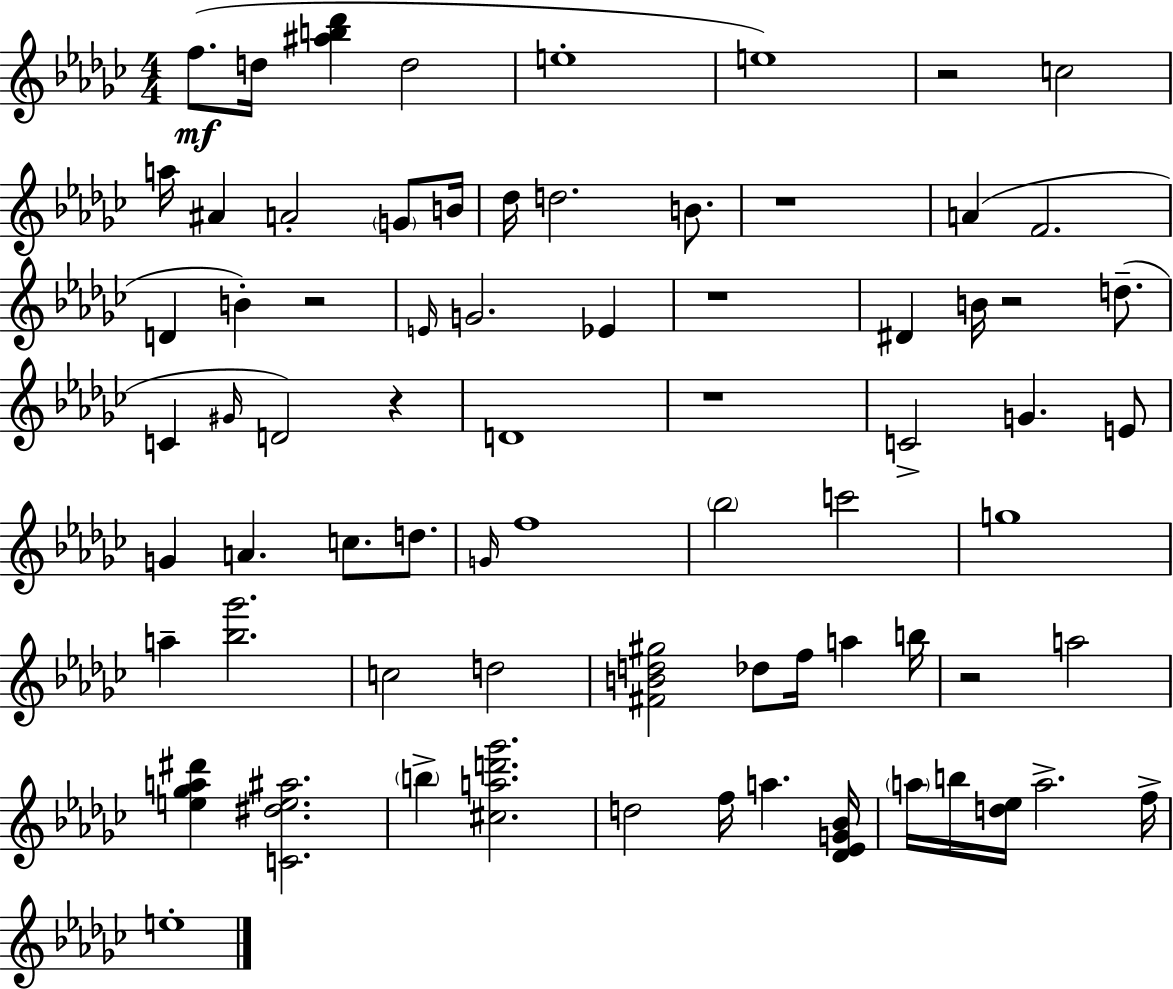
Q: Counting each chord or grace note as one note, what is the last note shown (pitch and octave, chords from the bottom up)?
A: E5